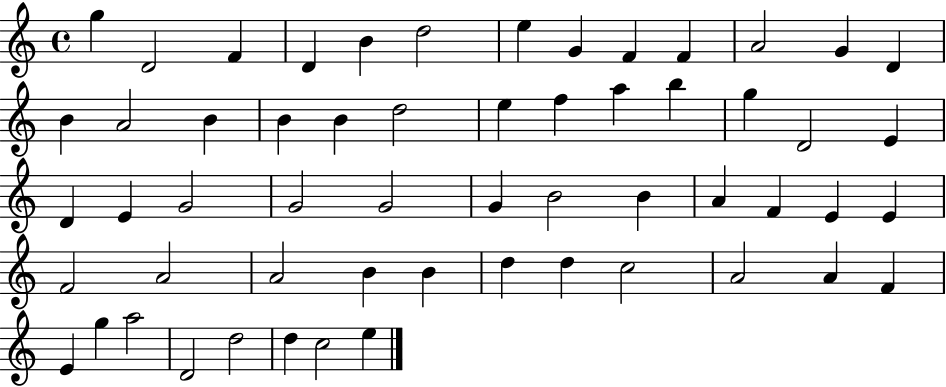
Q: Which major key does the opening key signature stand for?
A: C major